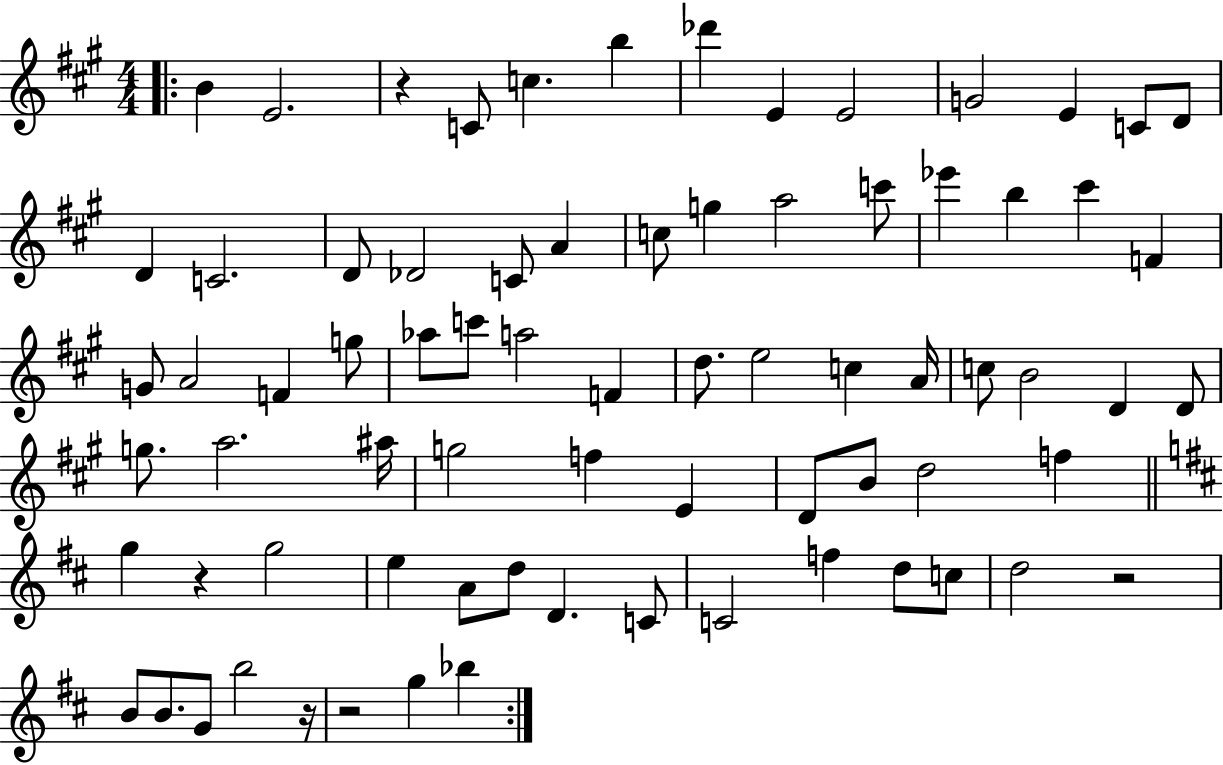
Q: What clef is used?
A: treble